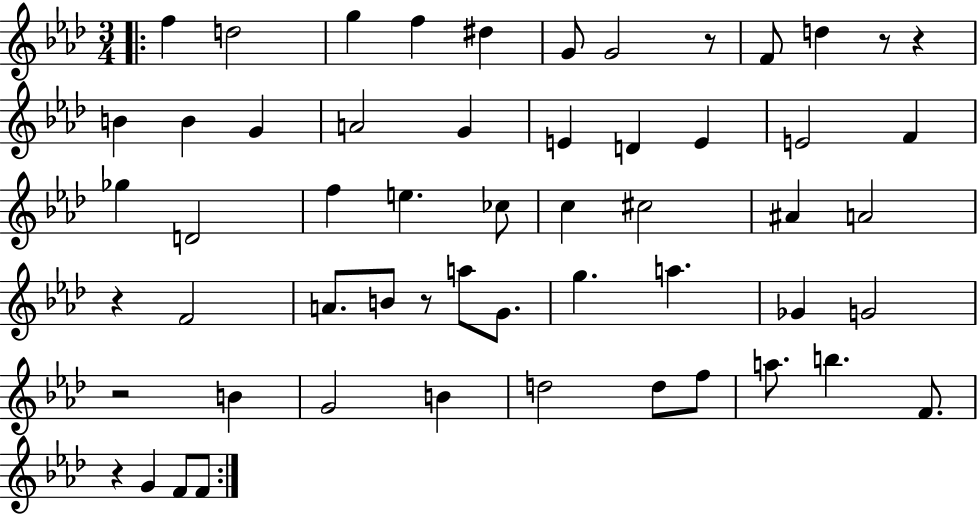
{
  \clef treble
  \numericTimeSignature
  \time 3/4
  \key aes \major
  \repeat volta 2 { \bar ".|:" f''4 d''2 | g''4 f''4 dis''4 | g'8 g'2 r8 | f'8 d''4 r8 r4 | \break b'4 b'4 g'4 | a'2 g'4 | e'4 d'4 e'4 | e'2 f'4 | \break ges''4 d'2 | f''4 e''4. ces''8 | c''4 cis''2 | ais'4 a'2 | \break r4 f'2 | a'8. b'8 r8 a''8 g'8. | g''4. a''4. | ges'4 g'2 | \break r2 b'4 | g'2 b'4 | d''2 d''8 f''8 | a''8. b''4. f'8. | \break r4 g'4 f'8 f'8 | }
}